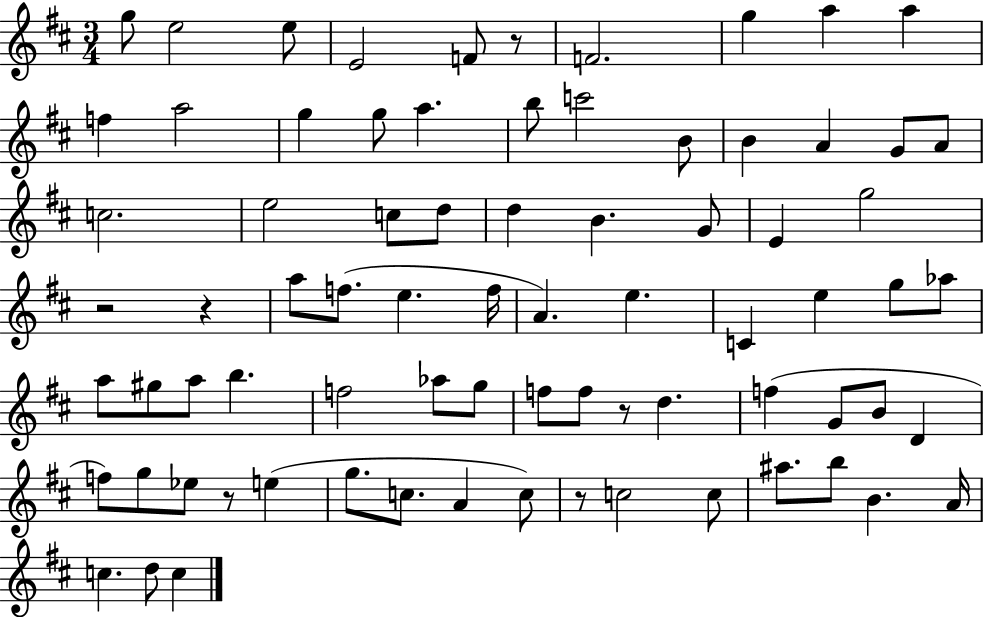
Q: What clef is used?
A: treble